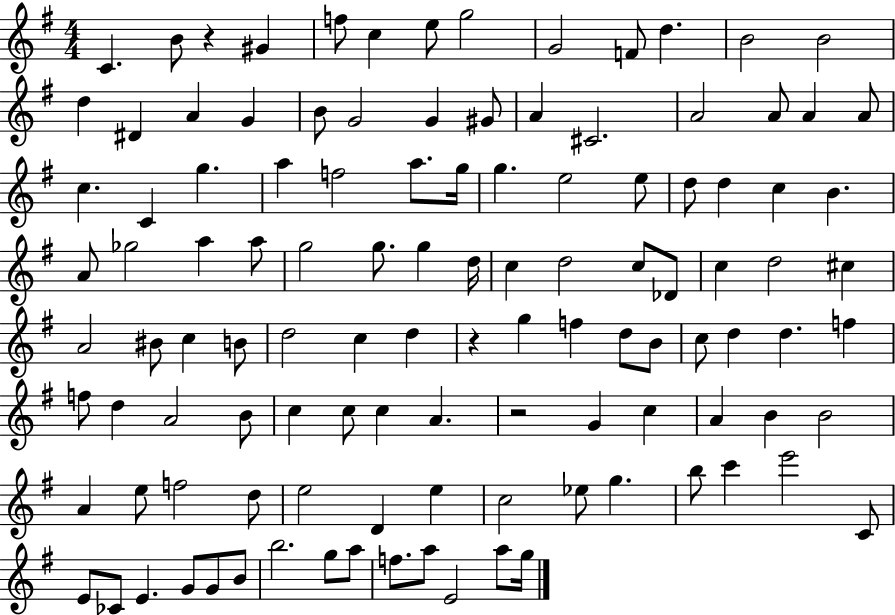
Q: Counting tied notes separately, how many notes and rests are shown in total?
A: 114